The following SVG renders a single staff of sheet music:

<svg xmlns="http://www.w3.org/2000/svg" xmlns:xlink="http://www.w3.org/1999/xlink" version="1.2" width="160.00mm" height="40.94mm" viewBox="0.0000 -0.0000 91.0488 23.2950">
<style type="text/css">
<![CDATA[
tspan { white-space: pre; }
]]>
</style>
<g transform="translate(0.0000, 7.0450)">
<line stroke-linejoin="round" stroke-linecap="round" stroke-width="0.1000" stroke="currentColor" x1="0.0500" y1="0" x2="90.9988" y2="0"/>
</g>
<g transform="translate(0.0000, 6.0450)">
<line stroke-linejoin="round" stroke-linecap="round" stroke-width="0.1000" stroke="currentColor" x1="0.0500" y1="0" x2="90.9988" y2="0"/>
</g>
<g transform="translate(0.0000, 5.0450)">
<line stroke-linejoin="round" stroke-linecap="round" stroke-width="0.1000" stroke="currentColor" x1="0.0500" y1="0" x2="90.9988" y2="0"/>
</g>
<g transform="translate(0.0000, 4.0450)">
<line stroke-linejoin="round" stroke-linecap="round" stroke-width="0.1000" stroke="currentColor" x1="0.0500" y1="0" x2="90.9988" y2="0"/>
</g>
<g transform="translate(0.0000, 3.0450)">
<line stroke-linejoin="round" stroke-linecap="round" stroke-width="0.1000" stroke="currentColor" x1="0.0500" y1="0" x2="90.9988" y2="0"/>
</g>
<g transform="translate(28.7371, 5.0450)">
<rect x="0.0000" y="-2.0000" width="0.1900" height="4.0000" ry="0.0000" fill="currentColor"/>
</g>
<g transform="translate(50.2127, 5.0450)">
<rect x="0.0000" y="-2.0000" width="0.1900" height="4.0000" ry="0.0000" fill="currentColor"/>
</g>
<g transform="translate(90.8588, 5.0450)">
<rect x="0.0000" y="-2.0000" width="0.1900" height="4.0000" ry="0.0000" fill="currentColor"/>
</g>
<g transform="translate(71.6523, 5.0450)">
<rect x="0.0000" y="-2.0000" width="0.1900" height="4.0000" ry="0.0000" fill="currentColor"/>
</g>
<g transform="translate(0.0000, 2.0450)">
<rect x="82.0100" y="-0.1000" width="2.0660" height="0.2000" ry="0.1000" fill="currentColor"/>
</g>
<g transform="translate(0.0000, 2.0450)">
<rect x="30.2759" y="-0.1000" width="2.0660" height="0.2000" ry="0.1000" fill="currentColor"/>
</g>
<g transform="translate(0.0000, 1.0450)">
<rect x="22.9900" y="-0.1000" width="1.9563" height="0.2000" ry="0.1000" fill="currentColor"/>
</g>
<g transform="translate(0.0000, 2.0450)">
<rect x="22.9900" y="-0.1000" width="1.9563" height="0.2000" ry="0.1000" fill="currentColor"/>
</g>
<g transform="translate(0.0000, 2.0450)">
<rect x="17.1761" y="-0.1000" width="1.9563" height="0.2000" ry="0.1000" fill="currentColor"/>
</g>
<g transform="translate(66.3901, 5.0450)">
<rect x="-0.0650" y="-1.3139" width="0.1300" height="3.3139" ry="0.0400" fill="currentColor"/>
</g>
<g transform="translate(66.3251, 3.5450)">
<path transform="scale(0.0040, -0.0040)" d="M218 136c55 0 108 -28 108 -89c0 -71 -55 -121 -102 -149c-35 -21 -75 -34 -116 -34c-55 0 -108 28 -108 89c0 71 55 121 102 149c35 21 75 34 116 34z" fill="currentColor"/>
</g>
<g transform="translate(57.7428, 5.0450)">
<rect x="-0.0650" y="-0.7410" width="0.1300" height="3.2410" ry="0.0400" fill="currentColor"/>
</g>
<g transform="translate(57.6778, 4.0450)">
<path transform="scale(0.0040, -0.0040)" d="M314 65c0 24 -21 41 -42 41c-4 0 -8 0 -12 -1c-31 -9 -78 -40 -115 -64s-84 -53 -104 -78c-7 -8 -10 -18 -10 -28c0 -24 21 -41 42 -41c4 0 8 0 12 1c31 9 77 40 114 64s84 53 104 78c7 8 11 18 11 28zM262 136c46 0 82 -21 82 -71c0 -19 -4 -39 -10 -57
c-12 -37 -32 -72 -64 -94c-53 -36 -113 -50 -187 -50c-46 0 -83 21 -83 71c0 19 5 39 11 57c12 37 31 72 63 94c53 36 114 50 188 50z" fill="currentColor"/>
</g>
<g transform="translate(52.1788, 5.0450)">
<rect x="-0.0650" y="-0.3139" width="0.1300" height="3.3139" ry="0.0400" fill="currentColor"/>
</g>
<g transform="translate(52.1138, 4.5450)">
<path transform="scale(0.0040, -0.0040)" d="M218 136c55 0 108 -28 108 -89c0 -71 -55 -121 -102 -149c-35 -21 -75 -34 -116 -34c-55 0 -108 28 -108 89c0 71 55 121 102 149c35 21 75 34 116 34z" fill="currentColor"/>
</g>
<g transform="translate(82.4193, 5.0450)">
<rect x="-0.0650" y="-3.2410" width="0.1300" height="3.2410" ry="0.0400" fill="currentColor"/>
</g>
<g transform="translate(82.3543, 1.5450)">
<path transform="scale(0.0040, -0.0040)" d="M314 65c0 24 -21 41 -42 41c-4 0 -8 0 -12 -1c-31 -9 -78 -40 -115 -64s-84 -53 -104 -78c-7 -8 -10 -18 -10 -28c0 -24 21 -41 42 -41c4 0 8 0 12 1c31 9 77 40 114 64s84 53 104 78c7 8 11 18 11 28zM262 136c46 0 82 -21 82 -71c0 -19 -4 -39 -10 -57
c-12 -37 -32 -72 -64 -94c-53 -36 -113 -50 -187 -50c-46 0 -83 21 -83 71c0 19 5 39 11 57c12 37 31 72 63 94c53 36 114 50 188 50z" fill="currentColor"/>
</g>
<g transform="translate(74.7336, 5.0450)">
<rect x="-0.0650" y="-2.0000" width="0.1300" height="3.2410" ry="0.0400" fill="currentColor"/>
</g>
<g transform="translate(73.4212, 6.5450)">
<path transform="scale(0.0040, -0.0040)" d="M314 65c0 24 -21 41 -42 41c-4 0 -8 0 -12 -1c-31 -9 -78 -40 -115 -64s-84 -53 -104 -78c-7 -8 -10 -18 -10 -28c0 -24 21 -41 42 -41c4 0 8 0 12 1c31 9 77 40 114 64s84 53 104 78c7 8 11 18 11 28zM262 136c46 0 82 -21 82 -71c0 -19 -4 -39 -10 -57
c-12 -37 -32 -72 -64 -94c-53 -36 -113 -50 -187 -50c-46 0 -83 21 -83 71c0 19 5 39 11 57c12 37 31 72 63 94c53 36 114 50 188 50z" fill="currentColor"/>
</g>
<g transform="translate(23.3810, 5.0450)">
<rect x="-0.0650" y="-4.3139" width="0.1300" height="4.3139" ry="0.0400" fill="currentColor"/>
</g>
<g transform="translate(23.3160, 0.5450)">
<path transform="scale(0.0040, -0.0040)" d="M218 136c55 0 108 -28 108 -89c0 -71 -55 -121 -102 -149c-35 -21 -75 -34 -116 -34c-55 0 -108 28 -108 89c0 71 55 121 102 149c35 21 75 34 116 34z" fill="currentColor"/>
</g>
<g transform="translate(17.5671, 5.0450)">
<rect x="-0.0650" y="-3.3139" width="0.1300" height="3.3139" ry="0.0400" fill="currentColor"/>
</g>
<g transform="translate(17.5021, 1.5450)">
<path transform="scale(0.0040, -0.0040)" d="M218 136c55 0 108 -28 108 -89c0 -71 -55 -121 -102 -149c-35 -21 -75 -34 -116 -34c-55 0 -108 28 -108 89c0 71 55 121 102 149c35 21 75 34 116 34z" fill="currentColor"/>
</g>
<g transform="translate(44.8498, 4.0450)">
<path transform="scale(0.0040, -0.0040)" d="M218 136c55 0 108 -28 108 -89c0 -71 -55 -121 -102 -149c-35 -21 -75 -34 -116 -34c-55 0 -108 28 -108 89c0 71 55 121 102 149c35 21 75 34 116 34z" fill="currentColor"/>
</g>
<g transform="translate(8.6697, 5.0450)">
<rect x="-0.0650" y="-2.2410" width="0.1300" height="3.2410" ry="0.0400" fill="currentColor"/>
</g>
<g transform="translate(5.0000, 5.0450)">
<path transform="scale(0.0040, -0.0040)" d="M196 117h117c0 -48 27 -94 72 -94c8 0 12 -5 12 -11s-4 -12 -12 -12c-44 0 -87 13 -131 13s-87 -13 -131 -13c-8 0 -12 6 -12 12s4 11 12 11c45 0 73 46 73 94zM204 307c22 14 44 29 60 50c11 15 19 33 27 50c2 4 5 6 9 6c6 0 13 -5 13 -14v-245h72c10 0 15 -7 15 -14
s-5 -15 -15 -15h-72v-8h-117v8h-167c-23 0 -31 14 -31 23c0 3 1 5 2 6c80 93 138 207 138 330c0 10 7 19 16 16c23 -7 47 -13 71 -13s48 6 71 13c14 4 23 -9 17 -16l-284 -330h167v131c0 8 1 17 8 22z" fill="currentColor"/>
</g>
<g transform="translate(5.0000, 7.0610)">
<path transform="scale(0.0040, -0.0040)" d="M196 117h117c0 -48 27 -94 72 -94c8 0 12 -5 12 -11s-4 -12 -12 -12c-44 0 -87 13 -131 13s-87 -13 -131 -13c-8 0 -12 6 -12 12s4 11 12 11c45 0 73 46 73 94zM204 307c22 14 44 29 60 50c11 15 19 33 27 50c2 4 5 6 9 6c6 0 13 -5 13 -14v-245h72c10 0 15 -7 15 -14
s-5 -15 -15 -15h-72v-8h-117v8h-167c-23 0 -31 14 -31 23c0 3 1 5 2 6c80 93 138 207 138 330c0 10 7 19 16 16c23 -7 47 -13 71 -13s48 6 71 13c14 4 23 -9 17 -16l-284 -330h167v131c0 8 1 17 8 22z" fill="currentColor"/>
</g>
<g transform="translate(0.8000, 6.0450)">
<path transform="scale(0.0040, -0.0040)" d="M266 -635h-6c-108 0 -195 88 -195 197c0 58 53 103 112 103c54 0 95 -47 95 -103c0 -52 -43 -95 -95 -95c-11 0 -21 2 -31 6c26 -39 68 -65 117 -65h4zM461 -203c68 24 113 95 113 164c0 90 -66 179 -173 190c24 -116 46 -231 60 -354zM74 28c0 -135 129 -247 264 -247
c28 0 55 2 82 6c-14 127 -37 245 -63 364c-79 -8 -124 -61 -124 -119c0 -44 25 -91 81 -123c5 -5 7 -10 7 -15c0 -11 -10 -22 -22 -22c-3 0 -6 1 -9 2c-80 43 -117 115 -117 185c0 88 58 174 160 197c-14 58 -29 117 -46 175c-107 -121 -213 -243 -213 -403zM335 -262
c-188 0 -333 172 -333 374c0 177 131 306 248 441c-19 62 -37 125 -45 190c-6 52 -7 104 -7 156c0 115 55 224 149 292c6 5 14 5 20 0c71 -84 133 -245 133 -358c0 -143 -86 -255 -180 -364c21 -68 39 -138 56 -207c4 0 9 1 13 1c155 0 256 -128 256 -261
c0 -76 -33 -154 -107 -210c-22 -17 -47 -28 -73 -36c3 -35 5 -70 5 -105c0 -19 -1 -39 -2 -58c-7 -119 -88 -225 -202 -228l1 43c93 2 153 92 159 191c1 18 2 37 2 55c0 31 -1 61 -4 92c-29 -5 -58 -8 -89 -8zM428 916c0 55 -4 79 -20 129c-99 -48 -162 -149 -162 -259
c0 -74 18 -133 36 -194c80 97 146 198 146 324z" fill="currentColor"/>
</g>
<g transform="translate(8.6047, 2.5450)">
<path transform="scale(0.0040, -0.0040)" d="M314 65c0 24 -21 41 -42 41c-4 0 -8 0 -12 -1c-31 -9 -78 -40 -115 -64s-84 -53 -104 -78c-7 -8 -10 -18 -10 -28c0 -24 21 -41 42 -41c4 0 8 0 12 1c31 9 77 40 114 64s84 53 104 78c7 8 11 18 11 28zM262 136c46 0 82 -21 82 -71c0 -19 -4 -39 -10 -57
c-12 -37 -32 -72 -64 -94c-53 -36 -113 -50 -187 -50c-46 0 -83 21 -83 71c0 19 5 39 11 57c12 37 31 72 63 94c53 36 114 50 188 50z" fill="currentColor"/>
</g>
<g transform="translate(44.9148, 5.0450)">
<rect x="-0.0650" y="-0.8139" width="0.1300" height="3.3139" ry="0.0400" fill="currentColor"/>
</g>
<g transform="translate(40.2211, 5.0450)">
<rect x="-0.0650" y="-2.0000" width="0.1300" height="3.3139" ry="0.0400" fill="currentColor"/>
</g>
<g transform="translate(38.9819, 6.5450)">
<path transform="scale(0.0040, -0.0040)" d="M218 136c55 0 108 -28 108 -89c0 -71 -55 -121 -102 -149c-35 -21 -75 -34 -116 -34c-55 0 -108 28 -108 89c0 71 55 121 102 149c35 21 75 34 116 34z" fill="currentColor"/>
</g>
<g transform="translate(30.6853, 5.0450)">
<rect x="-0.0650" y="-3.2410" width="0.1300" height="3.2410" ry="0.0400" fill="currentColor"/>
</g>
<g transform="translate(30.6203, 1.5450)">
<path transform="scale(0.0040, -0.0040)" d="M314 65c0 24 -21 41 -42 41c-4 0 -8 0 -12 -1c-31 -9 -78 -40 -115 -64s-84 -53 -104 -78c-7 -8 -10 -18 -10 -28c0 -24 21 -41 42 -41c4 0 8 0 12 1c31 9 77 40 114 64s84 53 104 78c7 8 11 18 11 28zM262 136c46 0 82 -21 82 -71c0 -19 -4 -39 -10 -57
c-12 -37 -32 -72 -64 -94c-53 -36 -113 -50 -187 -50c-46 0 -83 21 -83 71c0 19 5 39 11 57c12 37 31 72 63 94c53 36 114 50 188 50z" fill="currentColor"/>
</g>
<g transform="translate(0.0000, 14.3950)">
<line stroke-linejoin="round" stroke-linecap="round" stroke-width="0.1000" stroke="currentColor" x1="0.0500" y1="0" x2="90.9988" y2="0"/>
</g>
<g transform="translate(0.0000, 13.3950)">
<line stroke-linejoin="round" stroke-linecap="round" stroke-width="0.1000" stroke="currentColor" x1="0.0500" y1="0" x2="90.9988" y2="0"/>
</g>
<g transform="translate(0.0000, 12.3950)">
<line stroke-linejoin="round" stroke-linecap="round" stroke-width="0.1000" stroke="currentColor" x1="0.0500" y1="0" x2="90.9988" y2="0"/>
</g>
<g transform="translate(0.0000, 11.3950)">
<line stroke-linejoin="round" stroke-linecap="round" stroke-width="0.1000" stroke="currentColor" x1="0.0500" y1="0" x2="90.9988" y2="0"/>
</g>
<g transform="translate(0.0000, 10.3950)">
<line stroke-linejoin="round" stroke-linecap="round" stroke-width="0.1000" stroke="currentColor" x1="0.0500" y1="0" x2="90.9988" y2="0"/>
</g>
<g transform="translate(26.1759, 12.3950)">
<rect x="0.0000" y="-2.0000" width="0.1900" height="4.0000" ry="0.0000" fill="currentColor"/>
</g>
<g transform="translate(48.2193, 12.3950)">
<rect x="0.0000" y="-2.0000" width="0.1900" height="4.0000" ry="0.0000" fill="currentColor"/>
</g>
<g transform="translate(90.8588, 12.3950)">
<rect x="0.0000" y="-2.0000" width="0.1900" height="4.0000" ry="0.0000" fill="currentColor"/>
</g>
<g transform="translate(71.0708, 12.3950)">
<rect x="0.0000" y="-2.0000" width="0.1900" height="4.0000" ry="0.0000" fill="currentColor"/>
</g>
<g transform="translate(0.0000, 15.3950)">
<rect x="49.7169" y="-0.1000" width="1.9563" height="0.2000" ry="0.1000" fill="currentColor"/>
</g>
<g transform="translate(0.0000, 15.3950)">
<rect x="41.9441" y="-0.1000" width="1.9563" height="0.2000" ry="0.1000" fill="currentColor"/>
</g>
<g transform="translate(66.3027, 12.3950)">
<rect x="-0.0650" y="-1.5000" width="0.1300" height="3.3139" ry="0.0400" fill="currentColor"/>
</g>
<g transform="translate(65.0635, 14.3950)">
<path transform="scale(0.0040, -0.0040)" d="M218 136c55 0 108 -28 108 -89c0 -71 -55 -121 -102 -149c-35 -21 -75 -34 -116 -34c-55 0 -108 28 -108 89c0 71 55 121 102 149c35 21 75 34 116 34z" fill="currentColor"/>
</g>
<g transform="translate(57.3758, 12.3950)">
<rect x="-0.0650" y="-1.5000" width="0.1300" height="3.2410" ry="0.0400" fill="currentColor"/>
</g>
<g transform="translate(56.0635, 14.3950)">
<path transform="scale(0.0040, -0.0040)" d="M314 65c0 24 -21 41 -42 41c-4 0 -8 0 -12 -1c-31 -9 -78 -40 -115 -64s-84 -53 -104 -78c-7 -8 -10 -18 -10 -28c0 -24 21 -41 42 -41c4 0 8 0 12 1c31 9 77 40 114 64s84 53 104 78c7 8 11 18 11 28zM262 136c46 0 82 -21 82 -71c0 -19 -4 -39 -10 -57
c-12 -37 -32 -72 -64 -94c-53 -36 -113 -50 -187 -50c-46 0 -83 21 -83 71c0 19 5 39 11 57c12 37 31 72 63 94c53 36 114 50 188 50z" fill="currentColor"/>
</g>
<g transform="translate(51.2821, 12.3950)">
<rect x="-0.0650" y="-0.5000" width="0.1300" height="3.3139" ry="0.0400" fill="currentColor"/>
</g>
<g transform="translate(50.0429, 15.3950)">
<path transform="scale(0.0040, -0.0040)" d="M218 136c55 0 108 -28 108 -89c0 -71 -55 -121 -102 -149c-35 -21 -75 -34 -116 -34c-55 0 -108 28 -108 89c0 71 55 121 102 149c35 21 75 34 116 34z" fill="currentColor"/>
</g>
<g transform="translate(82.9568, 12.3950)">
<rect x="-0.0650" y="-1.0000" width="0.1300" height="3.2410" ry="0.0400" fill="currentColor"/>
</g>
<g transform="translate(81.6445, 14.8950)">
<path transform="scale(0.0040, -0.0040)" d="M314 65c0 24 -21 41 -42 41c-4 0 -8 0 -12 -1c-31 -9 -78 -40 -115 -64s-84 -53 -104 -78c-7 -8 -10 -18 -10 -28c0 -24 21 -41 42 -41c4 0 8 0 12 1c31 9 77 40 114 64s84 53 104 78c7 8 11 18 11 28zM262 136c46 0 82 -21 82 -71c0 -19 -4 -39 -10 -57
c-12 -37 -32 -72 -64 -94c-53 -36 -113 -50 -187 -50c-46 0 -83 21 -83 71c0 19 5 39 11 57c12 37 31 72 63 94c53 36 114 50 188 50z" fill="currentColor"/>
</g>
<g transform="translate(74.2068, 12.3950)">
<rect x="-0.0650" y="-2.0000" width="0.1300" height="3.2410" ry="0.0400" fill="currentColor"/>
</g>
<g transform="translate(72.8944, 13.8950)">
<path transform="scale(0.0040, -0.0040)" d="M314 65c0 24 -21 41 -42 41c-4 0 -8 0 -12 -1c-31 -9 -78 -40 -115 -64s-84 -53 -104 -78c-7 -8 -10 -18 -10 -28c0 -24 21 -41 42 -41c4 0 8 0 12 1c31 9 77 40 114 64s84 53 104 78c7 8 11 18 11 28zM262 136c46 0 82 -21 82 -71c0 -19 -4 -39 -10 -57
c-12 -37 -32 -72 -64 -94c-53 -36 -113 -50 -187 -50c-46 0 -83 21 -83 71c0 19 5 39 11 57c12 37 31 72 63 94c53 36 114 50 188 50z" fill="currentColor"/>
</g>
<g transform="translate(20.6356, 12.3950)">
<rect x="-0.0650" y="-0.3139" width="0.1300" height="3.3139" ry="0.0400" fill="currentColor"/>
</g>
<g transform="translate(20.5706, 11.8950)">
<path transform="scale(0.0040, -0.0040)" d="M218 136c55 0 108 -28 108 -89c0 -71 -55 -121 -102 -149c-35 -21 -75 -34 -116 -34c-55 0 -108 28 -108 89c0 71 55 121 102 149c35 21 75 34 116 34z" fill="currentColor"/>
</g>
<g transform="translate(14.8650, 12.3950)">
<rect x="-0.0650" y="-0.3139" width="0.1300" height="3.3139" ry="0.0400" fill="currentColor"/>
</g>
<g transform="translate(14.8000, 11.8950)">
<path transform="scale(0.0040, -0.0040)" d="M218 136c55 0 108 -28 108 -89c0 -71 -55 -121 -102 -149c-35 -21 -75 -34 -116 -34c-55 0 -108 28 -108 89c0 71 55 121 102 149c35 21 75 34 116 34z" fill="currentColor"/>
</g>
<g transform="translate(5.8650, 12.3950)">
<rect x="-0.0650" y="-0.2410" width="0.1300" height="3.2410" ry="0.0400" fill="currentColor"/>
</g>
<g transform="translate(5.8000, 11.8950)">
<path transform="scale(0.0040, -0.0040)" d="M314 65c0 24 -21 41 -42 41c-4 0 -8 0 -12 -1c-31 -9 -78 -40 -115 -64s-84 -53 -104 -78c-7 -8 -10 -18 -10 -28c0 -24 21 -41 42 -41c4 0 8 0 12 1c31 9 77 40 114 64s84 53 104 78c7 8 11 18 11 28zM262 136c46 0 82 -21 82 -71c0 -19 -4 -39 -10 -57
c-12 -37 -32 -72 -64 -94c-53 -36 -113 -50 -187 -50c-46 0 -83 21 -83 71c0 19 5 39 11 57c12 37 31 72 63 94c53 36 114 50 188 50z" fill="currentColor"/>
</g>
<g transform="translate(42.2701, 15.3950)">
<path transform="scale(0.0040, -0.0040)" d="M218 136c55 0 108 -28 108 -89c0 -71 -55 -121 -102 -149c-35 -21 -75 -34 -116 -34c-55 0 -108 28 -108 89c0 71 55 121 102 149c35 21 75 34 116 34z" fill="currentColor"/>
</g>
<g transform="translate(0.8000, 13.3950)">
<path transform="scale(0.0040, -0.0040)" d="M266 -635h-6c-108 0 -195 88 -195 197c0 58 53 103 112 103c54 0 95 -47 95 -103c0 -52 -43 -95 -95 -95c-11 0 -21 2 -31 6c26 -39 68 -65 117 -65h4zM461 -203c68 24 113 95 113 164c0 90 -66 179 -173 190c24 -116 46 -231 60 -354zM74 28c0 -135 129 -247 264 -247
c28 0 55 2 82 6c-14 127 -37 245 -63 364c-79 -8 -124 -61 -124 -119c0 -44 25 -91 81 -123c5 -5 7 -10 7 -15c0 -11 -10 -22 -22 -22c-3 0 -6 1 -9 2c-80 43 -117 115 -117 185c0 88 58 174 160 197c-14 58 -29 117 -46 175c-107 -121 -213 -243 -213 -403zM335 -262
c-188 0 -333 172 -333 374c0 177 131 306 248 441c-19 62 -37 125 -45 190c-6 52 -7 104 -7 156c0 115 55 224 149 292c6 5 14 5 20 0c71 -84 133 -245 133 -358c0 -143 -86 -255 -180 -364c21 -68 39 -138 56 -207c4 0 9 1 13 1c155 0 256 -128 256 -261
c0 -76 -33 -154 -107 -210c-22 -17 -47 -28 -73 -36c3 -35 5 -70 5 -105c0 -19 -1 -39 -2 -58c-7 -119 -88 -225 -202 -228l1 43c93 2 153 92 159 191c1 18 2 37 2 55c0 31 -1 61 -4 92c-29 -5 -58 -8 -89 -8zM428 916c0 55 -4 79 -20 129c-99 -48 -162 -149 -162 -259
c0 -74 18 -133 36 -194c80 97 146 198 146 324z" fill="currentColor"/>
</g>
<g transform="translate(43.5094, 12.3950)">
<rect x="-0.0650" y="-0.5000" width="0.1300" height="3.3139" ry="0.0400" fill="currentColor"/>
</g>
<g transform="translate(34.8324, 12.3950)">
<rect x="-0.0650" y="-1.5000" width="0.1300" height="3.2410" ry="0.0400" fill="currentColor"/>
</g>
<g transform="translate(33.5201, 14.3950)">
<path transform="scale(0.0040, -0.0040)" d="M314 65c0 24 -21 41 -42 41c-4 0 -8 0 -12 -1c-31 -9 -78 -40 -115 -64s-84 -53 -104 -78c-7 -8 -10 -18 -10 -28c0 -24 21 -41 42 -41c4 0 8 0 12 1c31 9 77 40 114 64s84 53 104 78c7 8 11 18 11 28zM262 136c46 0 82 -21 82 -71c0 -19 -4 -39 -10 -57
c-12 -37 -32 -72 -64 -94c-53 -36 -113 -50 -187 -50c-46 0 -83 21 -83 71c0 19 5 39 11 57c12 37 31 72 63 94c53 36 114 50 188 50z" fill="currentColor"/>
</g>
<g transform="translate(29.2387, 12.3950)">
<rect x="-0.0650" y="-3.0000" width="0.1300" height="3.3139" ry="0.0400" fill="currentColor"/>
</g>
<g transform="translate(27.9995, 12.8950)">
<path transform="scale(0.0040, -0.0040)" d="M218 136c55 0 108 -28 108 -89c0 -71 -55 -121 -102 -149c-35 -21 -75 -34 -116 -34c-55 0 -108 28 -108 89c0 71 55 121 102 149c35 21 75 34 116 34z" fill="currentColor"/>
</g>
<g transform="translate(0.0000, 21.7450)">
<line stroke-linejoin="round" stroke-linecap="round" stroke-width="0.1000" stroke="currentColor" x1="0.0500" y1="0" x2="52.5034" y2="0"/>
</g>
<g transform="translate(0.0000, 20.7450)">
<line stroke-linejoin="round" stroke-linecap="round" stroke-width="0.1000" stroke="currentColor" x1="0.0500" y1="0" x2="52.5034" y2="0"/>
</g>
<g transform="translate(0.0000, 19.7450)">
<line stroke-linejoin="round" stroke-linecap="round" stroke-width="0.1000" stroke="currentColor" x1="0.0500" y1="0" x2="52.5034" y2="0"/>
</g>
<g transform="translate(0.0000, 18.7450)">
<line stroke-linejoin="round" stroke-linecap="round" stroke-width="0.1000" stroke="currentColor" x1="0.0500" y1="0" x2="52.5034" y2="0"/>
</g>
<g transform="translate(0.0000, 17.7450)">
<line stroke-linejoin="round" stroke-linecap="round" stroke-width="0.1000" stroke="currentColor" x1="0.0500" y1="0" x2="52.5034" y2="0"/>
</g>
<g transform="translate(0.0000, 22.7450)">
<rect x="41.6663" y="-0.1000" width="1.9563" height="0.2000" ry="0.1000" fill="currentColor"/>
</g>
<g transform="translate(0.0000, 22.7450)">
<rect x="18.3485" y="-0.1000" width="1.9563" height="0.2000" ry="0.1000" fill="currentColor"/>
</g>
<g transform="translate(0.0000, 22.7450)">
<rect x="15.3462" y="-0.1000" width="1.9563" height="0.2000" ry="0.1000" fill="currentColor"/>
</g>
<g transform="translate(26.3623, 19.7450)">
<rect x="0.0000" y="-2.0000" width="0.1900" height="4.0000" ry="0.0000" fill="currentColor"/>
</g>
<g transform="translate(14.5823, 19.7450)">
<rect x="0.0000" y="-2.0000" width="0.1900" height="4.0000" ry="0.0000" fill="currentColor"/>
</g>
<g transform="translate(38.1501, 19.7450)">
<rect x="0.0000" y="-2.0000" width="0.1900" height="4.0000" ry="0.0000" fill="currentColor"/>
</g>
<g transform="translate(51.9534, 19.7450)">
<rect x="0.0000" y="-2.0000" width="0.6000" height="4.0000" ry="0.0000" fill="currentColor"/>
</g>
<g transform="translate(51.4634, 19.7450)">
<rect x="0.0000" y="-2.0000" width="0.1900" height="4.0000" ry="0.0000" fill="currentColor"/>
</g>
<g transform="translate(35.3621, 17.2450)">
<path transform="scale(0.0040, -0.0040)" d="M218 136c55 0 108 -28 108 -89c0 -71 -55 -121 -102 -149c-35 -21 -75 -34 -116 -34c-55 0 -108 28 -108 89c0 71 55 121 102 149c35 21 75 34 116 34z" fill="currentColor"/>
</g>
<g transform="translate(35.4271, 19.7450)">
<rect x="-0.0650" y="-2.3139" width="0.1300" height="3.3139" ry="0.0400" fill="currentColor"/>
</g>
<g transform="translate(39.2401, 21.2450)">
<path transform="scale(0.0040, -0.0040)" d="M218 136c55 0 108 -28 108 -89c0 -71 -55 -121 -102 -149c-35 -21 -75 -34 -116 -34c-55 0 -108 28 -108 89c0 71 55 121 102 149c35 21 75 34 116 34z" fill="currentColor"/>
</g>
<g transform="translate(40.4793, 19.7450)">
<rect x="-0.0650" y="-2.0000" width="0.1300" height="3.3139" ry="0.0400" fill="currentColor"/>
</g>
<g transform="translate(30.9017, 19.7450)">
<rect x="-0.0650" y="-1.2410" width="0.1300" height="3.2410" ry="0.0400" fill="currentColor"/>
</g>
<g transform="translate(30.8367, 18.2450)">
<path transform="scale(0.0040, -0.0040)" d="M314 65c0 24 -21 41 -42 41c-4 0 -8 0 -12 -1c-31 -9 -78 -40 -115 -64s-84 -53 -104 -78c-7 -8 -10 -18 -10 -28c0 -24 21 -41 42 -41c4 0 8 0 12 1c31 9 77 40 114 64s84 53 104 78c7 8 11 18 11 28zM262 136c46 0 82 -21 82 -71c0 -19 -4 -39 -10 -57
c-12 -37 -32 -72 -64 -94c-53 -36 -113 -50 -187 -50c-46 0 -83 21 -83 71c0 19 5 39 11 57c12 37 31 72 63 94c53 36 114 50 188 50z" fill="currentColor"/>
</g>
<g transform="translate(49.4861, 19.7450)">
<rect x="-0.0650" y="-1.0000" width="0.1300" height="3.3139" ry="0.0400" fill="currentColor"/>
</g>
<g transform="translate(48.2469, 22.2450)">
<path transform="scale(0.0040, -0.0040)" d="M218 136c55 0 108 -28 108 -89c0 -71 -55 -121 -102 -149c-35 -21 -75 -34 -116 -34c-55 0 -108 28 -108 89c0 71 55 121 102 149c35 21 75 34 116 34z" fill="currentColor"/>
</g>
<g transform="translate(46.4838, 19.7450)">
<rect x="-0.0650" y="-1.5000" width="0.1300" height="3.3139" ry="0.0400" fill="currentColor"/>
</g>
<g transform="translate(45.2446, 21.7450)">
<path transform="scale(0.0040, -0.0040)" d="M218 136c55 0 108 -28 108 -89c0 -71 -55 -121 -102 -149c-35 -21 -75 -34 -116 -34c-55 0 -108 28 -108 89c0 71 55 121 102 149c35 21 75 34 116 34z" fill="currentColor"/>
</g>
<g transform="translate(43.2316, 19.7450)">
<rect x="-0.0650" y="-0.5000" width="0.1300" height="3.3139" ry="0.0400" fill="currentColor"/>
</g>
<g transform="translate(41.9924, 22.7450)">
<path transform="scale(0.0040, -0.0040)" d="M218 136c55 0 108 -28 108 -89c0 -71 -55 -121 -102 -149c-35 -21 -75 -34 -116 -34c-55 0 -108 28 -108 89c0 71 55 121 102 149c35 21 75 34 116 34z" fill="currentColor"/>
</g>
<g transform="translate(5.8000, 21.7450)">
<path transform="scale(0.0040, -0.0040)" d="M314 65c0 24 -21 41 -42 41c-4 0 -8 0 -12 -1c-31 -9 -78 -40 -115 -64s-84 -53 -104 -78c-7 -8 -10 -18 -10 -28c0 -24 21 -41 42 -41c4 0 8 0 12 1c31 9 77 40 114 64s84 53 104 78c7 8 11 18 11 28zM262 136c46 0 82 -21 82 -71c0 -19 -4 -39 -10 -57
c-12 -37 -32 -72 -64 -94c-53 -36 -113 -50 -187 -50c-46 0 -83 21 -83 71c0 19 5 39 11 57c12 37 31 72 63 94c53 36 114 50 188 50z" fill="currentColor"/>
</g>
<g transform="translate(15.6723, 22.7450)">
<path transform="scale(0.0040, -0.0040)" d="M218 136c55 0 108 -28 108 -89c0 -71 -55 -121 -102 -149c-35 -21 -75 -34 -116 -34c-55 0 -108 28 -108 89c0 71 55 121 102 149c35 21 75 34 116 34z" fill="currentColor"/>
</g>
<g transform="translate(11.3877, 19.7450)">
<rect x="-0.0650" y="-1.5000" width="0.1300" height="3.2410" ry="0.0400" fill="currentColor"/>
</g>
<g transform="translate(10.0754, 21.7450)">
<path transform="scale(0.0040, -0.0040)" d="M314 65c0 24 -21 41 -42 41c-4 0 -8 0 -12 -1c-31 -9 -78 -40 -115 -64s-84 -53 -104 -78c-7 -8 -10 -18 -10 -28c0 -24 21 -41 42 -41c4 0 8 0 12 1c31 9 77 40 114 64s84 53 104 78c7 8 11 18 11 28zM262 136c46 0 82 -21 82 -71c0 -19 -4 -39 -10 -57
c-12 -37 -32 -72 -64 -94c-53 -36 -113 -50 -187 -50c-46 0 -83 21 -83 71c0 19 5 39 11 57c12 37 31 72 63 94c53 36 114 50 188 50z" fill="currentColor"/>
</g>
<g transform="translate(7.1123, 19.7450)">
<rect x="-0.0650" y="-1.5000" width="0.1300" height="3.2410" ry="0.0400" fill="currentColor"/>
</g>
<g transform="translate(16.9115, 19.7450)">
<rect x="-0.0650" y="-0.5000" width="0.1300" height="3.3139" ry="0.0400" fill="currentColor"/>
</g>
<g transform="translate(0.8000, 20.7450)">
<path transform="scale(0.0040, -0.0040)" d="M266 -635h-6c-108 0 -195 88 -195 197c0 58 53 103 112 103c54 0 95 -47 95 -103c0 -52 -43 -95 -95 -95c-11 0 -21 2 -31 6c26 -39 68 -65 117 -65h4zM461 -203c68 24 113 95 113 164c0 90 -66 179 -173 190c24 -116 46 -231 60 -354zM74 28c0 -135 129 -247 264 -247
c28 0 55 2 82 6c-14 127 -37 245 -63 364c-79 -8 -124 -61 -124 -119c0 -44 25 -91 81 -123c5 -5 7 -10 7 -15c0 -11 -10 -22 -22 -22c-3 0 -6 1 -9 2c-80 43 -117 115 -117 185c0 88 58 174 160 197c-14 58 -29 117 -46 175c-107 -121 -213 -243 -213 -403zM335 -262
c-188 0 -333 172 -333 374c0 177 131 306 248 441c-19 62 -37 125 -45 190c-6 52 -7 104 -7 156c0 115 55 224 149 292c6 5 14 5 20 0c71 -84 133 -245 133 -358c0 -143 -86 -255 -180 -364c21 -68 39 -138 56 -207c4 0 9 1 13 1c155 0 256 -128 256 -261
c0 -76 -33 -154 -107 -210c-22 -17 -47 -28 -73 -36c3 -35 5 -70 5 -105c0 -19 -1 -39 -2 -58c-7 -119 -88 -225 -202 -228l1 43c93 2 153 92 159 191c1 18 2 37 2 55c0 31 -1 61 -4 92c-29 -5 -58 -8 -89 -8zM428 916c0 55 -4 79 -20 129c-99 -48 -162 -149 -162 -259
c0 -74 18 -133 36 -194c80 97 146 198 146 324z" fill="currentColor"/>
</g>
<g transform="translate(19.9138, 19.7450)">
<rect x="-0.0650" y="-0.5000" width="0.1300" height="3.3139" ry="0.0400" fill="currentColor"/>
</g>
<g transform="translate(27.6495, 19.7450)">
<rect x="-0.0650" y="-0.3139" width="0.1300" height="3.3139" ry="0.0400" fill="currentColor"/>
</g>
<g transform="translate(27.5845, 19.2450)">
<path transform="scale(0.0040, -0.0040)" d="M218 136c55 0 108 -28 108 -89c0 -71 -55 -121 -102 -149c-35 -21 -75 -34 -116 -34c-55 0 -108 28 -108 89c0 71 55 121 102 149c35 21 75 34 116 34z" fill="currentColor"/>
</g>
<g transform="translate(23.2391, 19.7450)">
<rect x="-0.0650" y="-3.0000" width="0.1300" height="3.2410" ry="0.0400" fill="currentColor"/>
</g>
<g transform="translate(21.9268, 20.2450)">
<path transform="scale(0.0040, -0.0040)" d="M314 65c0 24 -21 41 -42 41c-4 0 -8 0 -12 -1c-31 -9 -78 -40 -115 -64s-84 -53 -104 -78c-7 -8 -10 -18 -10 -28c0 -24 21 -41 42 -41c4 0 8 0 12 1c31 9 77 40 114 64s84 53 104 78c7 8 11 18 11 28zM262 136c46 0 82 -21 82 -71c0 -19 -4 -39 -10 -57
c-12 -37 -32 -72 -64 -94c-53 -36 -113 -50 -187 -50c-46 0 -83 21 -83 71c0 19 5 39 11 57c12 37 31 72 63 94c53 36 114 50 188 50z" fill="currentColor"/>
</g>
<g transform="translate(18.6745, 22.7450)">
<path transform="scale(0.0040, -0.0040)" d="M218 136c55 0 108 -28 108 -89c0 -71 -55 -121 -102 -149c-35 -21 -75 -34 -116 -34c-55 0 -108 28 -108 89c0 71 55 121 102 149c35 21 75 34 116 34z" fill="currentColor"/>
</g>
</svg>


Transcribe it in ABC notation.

X:1
T:
M:4/4
L:1/8
K:C
g4 b2 d'2 | b4 F2 d2 | c2 d4 e2 | F4 b4 |
c4 c2 c2 | A2 E4 C2 | C2 E4 E2 | F4 D4 |
E4 E4 | C2 C2 A4 | c2 e4 g2 | F2 C2 E2 D2 |]